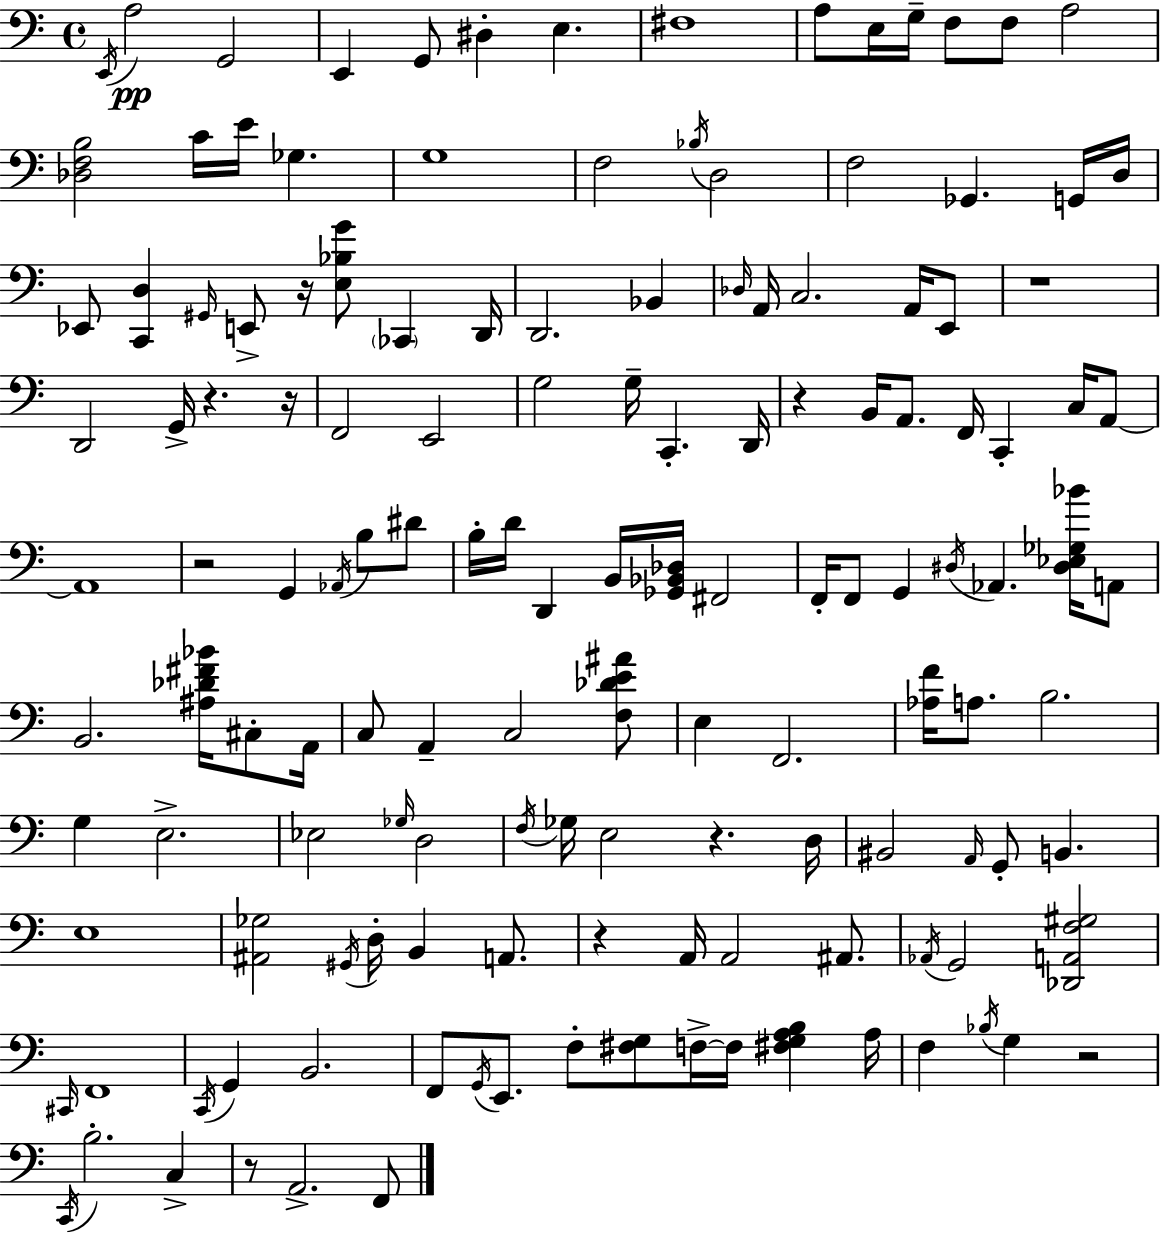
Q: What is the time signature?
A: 4/4